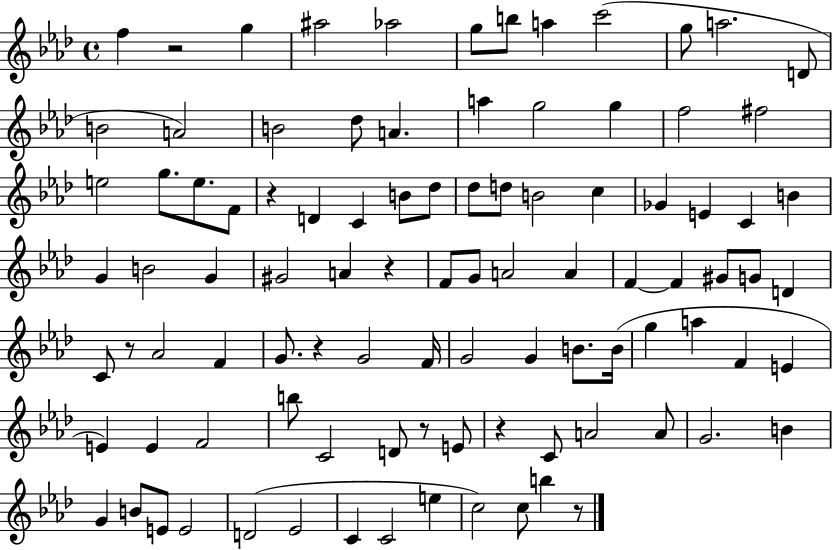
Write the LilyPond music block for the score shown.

{
  \clef treble
  \time 4/4
  \defaultTimeSignature
  \key aes \major
  f''4 r2 g''4 | ais''2 aes''2 | g''8 b''8 a''4 c'''2( | g''8 a''2. d'8 | \break b'2 a'2) | b'2 des''8 a'4. | a''4 g''2 g''4 | f''2 fis''2 | \break e''2 g''8. e''8. f'8 | r4 d'4 c'4 b'8 des''8 | des''8 d''8 b'2 c''4 | ges'4 e'4 c'4 b'4 | \break g'4 b'2 g'4 | gis'2 a'4 r4 | f'8 g'8 a'2 a'4 | f'4~ f'4 gis'8 g'8 d'4 | \break c'8 r8 aes'2 f'4 | g'8. r4 g'2 f'16 | g'2 g'4 b'8. b'16( | g''4 a''4 f'4 e'4 | \break e'4) e'4 f'2 | b''8 c'2 d'8 r8 e'8 | r4 c'8 a'2 a'8 | g'2. b'4 | \break g'4 b'8 e'8 e'2 | d'2( ees'2 | c'4 c'2 e''4 | c''2) c''8 b''4 r8 | \break \bar "|."
}